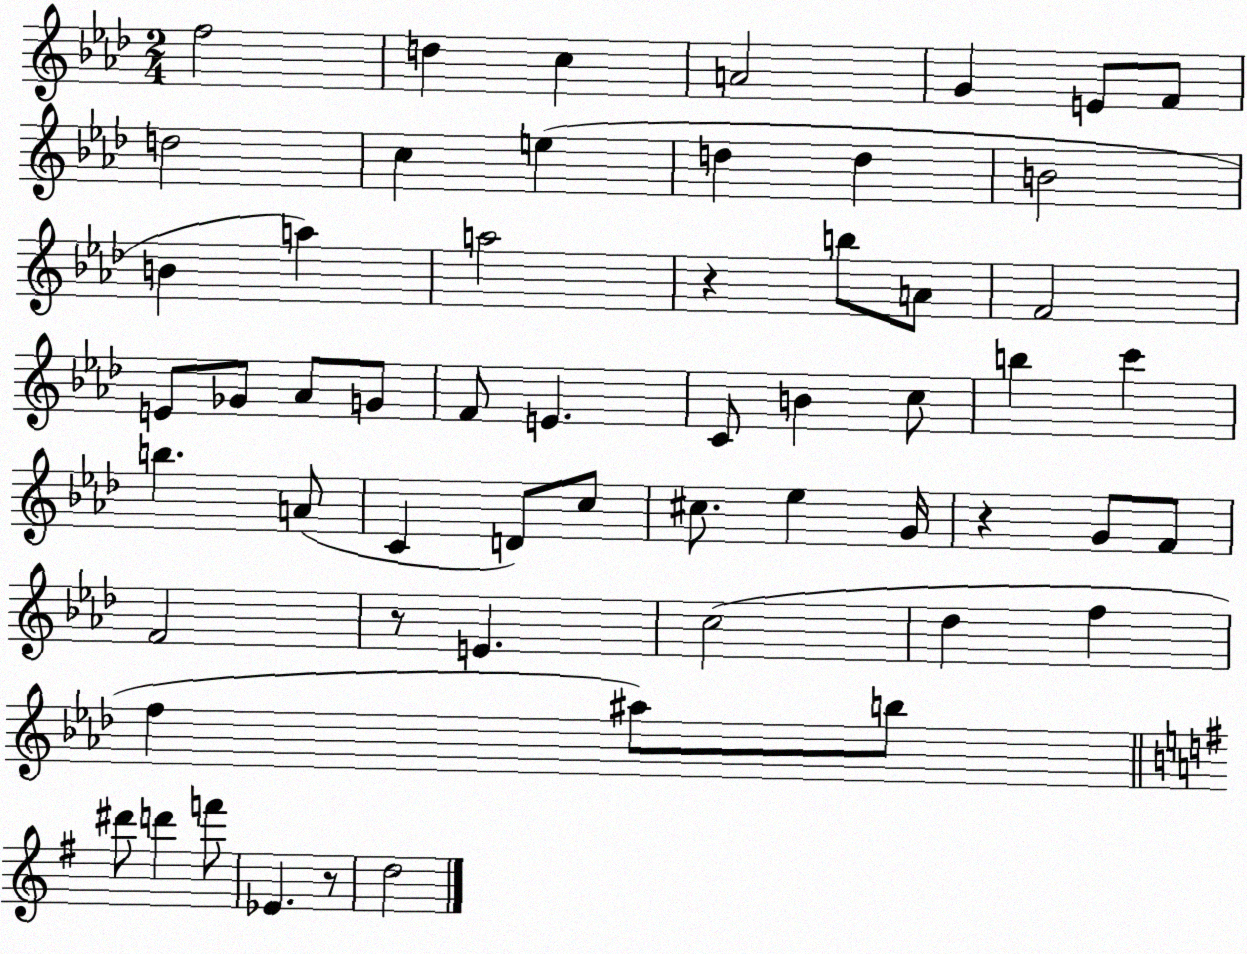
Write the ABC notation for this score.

X:1
T:
M:2/4
L:1/8
K:Ab
f4 | =d2 c2 | =A4 | G2 =E F |
=d4 | c2 (=e2 | =d2 =d2 | =B4 |
=B2 =a2) | =a4 | z2 =b =A | F4 |
=E _G A =G | F =E3 | C =B2 c | =b2 c'2 |
=b3 (=A | C2 =D) c | ^c3/2 e2 G/2 | z2 G F |
F4 | z =E3 | (c4 | d2 f2 |
f2 ^a) =b ||
K:G
^d' =d'2 =f' | _E3 z | d4 |]